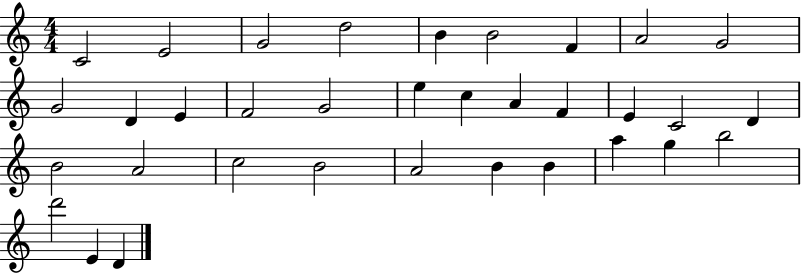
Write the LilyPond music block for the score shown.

{
  \clef treble
  \numericTimeSignature
  \time 4/4
  \key c \major
  c'2 e'2 | g'2 d''2 | b'4 b'2 f'4 | a'2 g'2 | \break g'2 d'4 e'4 | f'2 g'2 | e''4 c''4 a'4 f'4 | e'4 c'2 d'4 | \break b'2 a'2 | c''2 b'2 | a'2 b'4 b'4 | a''4 g''4 b''2 | \break d'''2 e'4 d'4 | \bar "|."
}